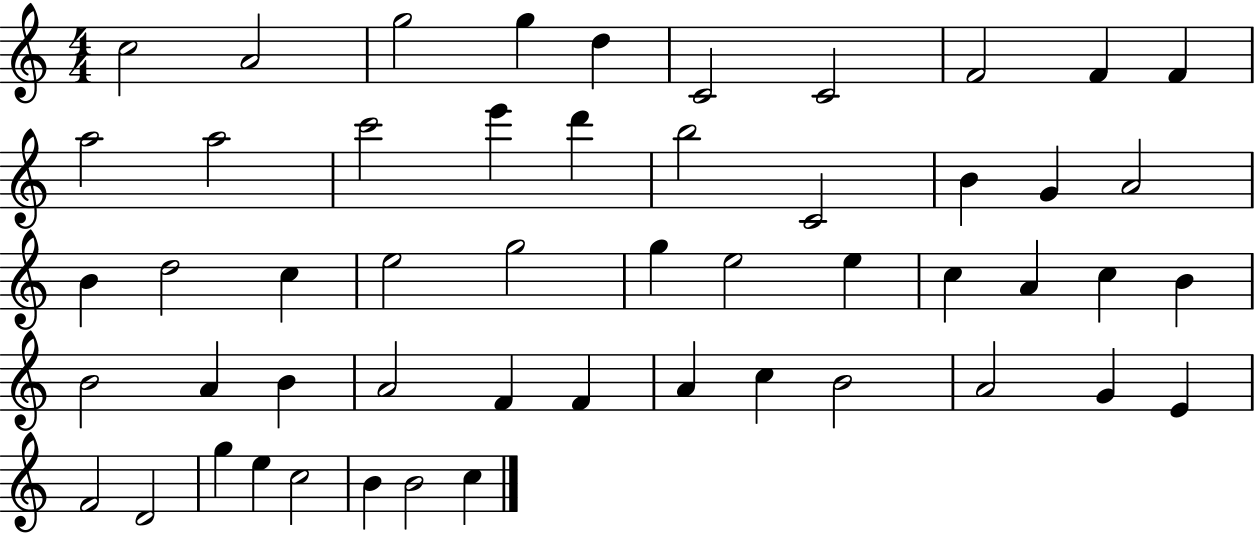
{
  \clef treble
  \numericTimeSignature
  \time 4/4
  \key c \major
  c''2 a'2 | g''2 g''4 d''4 | c'2 c'2 | f'2 f'4 f'4 | \break a''2 a''2 | c'''2 e'''4 d'''4 | b''2 c'2 | b'4 g'4 a'2 | \break b'4 d''2 c''4 | e''2 g''2 | g''4 e''2 e''4 | c''4 a'4 c''4 b'4 | \break b'2 a'4 b'4 | a'2 f'4 f'4 | a'4 c''4 b'2 | a'2 g'4 e'4 | \break f'2 d'2 | g''4 e''4 c''2 | b'4 b'2 c''4 | \bar "|."
}